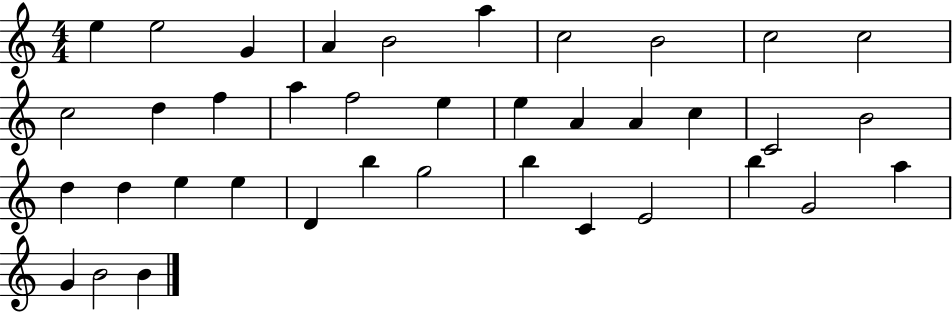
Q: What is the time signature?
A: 4/4